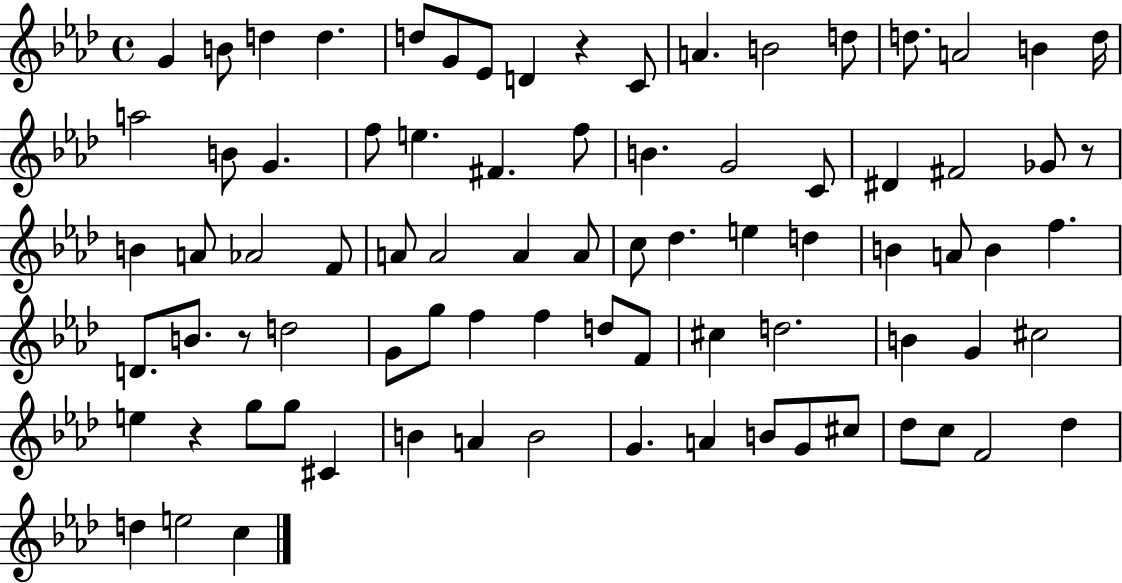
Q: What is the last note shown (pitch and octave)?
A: C5